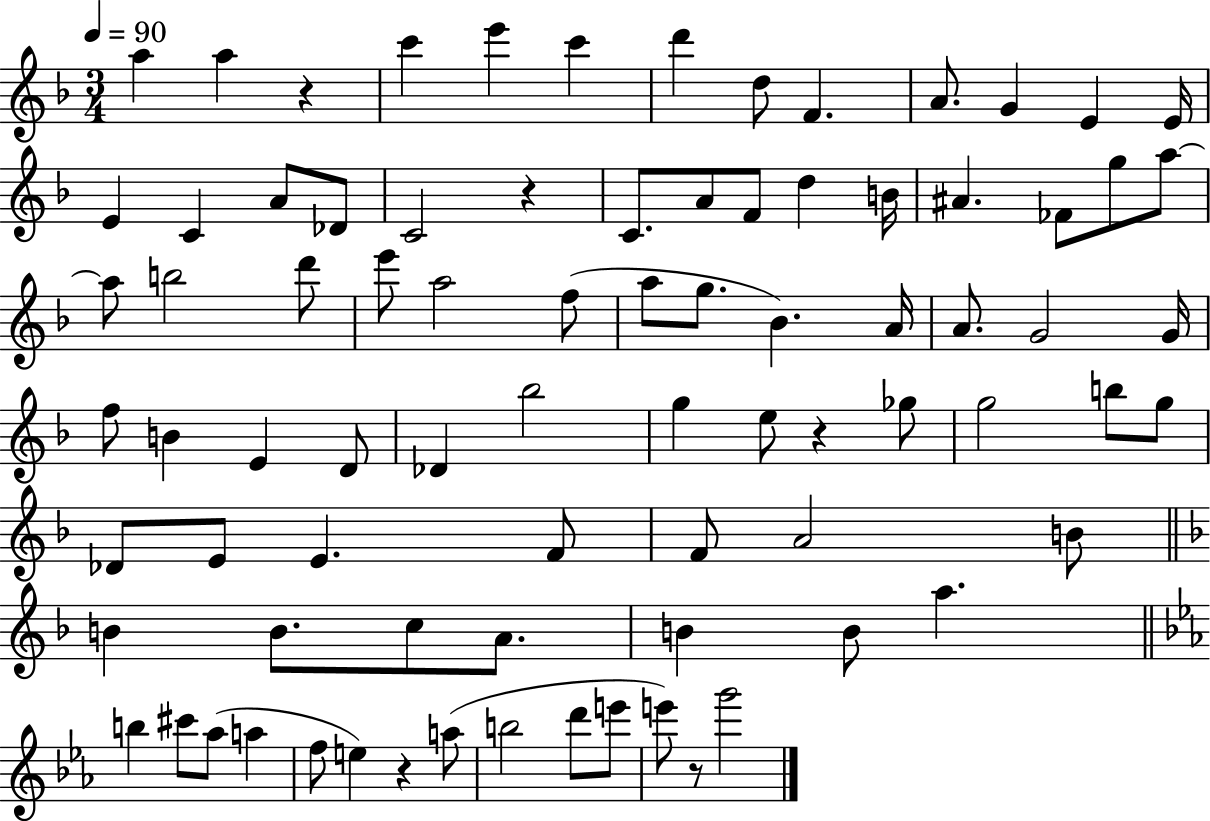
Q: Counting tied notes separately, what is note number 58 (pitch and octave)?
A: B4